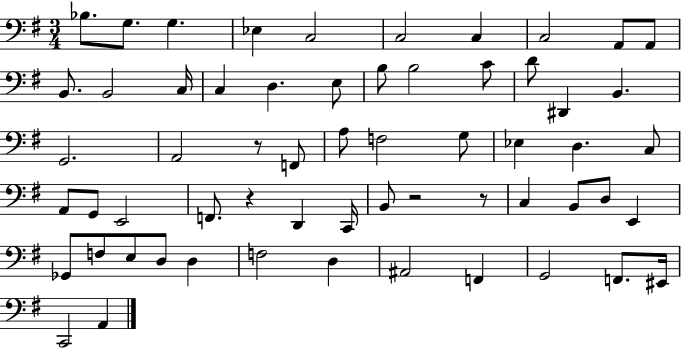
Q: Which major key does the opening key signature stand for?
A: G major